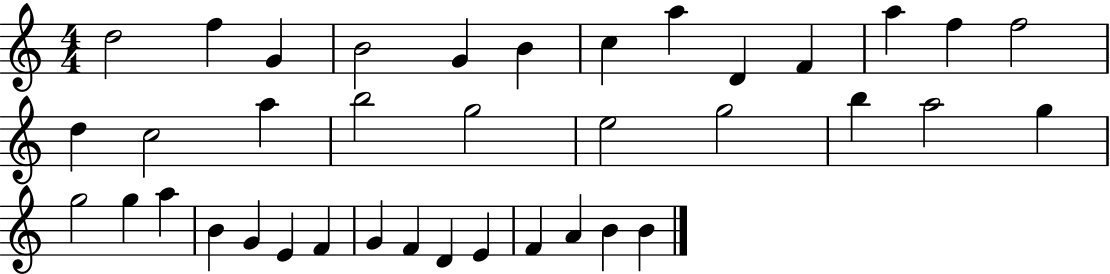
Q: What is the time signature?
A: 4/4